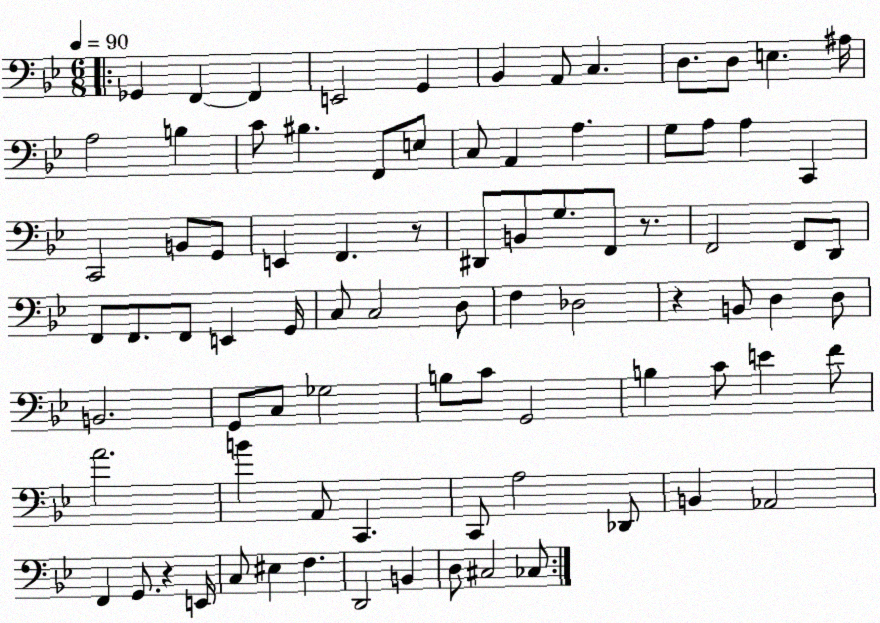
X:1
T:
M:6/8
L:1/8
Q:1/4=90
K:Bb clef=bass
|: _G,,2 F,,2- F,,2 | =E,,4 G,,2 | B,,2 A,, C,3 | D,3/2 D, =E,3 ^A,/2 |
A,4 =B,2 | C ^B,3 F,, =E, | C, A,,2 A,3 | G, A, A,2 C,,2 |
C,,4 =B,, G,, | =E,,2 F,,3 z | ^D,, =B,, G,3/2 F,, z3/2 | F,,4 F,, D,, |
F,, F,,3/2 F,, =E,,2 G,,/2 | C, C,4 D, | F,2 _D,4 | z2 =B,, D,2 D, |
=B,,6 | G,, C, _G,4 | =B, C G,,4 | =B,2 C =E2 F |
A6 | =B2 A,, C,,3 | C,, A,4 _D,, | =B,,2 _A,,4 |
F,,2 G,,3/2 z2 =E,,/2 | C, ^E,2 F,3 | D,,4 =B,,2 | D, ^C,4 _C, :|